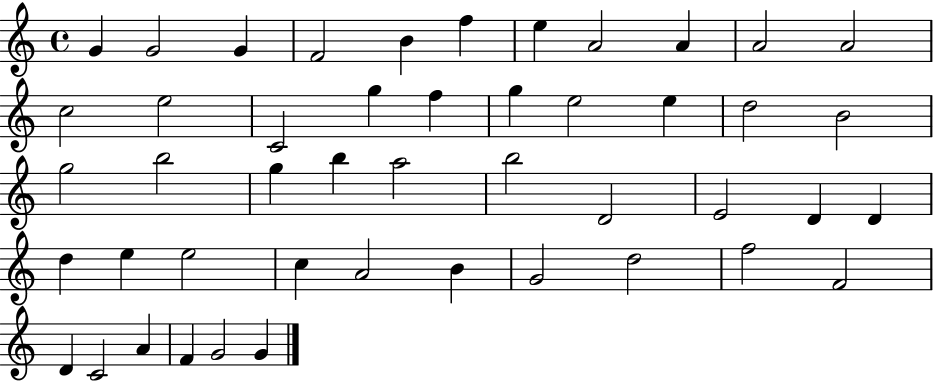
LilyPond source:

{
  \clef treble
  \time 4/4
  \defaultTimeSignature
  \key c \major
  g'4 g'2 g'4 | f'2 b'4 f''4 | e''4 a'2 a'4 | a'2 a'2 | \break c''2 e''2 | c'2 g''4 f''4 | g''4 e''2 e''4 | d''2 b'2 | \break g''2 b''2 | g''4 b''4 a''2 | b''2 d'2 | e'2 d'4 d'4 | \break d''4 e''4 e''2 | c''4 a'2 b'4 | g'2 d''2 | f''2 f'2 | \break d'4 c'2 a'4 | f'4 g'2 g'4 | \bar "|."
}